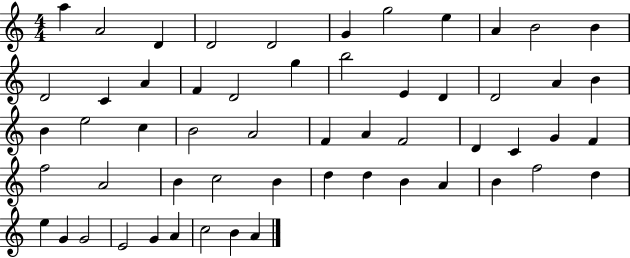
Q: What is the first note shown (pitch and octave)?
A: A5